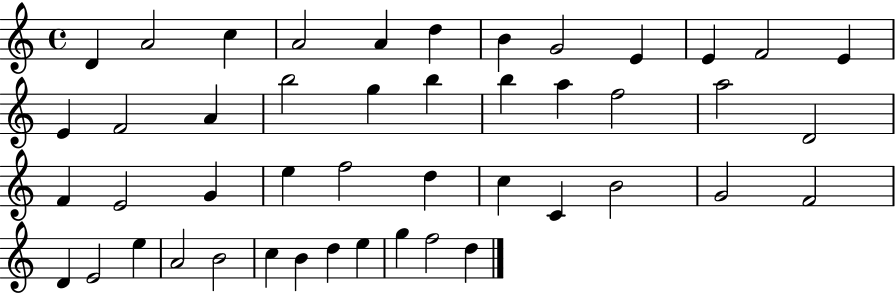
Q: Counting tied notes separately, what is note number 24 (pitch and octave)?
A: F4